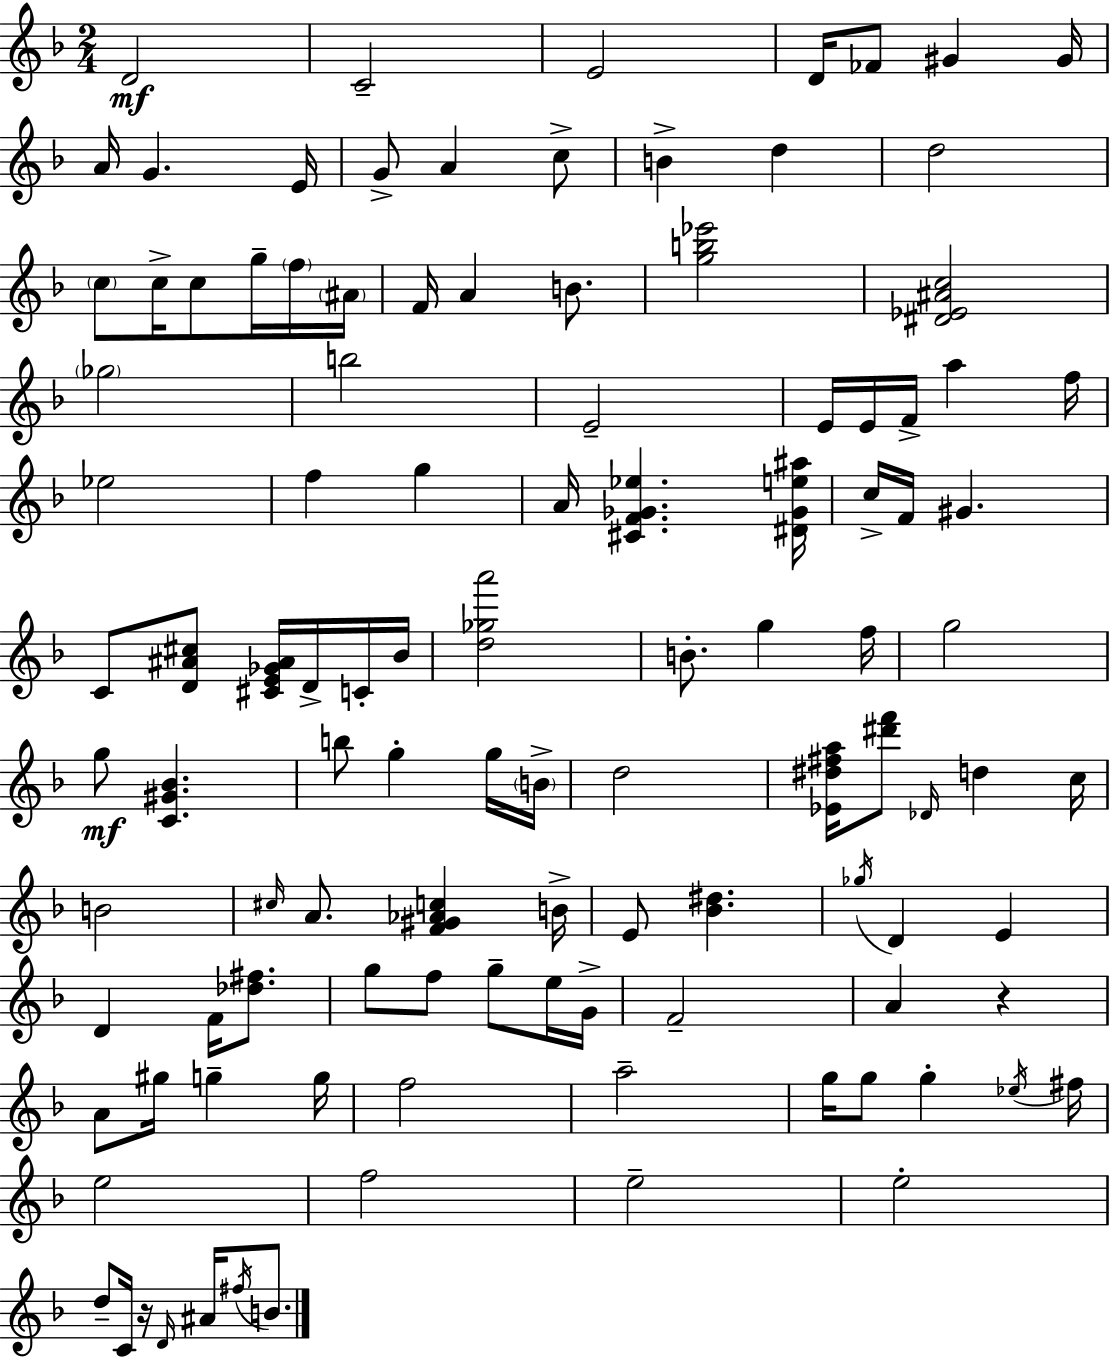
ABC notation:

X:1
T:
M:2/4
L:1/8
K:Dm
!mf!D4 | !tenuto!C4 | E4 | D/2 _F ^G2 ^G/2 |
A/2 G3 E/2 | !accent!G A2 !accent!c | !accent!=B2 d2 | d4 |
c !accent!c/2 c !tenuto!g/2 f/2 ^A/2 | F/2 A2 =B3/2 | [g=b_e']4 | [^D_E^Ac]4 |
_g4 | =b4 | !tenuto!E4 | E/2 E/2 !accent!F/2 a2 f/2 |
_e4 | f2 g2 | A/2 [^CF_G_e]3 [^D_G=e^a]/2 | !accent!c/2 F/2 ^G3 |
C [D^A^c] [^CE_G^A]/2 !accent!D/2 .=C/2 B/2 | [d_ga']4 | .=B3/2 g2 f/2 | g4 |
!mf!g [C^GB]3 | =b .g2 g/2 !accent!=B/2 | d4 | [_E^d^fa]/2 [^d'=f'] {_D/2} =d2 c/2 |
=B4 | {^c/2} A3/2 [F^G_A=c]2 !accent!=B/2 | E [B^d]3 | {/_g/2} D2 E2 |
D2 F/2 [_d^f]3/2 | g f !tenuto!g e/2 !accent!G/2 | !tenuto!F4 | A2 z2 |
A ^g/2 !tenuto!=g2 =g/2 | f4 | !tenuto!a4 | g/2 g .g2 {/_e/2} ^f/2 |
e4 | f4 | !tenuto!e4 | .e4 |
!tenuto!d C/2 z/2 {D/2} ^A/2 {/^f/2} =B3/2 |]